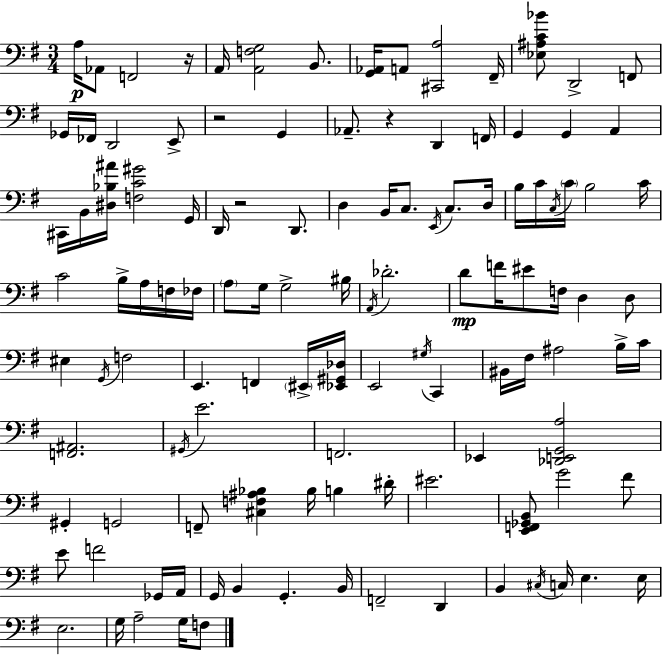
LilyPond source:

{
  \clef bass
  \numericTimeSignature
  \time 3/4
  \key e \minor
  a16\p aes,8 f,2 r16 | a,16 <a, f g>2 b,8. | <g, aes,>16 a,8 <cis, a>2 fis,16-- | <ees ais c' bes'>8 d,2-> f,8 | \break ges,16 fes,16 d,2 e,8-> | r2 g,4 | aes,8.-- r4 d,4 f,16 | g,4 g,4 a,4 | \break cis,16 b,16 <dis bes ais'>16 <f c' gis'>2 g,16 | d,16 r2 d,8. | d4 b,16 c8. \acciaccatura { e,16 } c8. d16 | b16 c'16 \acciaccatura { c16 } \parenthesize c'16 b2 c'16 | \break c'2 b16-> a16 f16 fes16 | \parenthesize a8 g16 g2-> bis16 | \acciaccatura { a,16 } des'2.-. | d'8\mp f'16 eis'8 f16 d4 d8 | \break eis4 \acciaccatura { g,16 } f2 | e,4. f,4 \parenthesize eis,16-> <ees, gis, des>16 | e,2 \acciaccatura { gis16 } c,4 | bis,16 fis16 ais2 b16-> c'16 | \break <f, ais,>2. | \acciaccatura { gis,16 } e'2. | f,2. | ees,4 <des, e, g, a>2 | \break gis,4-. g,2 | f,8-- <cis f ais bes>4 bes16 b4 dis'16-. | eis'2. | <e, f, ges, b,>8 g'2 fis'8 | \break e'8 f'2 ges,16 a,16 | g,16 b,4 g,4.-. b,16 | f,2-- d,4 | b,4 \acciaccatura { cis16 } c16 e4. e16 | \break e2. | g16 a2-- g16 f8 | \bar "|."
}